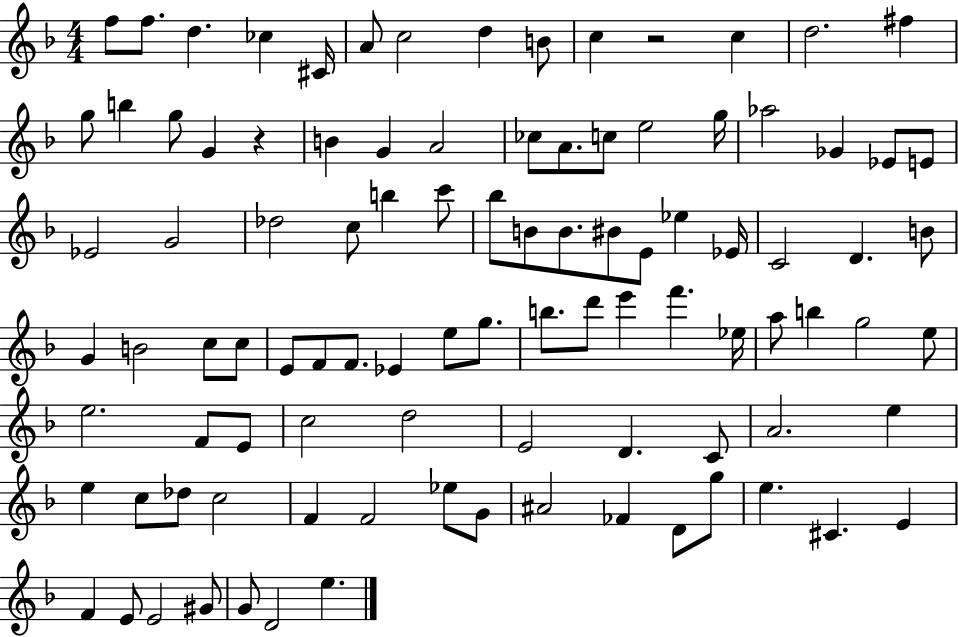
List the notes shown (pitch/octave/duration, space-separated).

F5/e F5/e. D5/q. Cb5/q C#4/s A4/e C5/h D5/q B4/e C5/q R/h C5/q D5/h. F#5/q G5/e B5/q G5/e G4/q R/q B4/q G4/q A4/h Cb5/e A4/e. C5/e E5/h G5/s Ab5/h Gb4/q Eb4/e E4/e Eb4/h G4/h Db5/h C5/e B5/q C6/e Bb5/e B4/e B4/e. B#4/e E4/e Eb5/q Eb4/s C4/h D4/q. B4/e G4/q B4/h C5/e C5/e E4/e F4/e F4/e. Eb4/q E5/e G5/e. B5/e. D6/e E6/q F6/q. Eb5/s A5/e B5/q G5/h E5/e E5/h. F4/e E4/e C5/h D5/h E4/h D4/q. C4/e A4/h. E5/q E5/q C5/e Db5/e C5/h F4/q F4/h Eb5/e G4/e A#4/h Fb4/q D4/e G5/e E5/q. C#4/q. E4/q F4/q E4/e E4/h G#4/e G4/e D4/h E5/q.